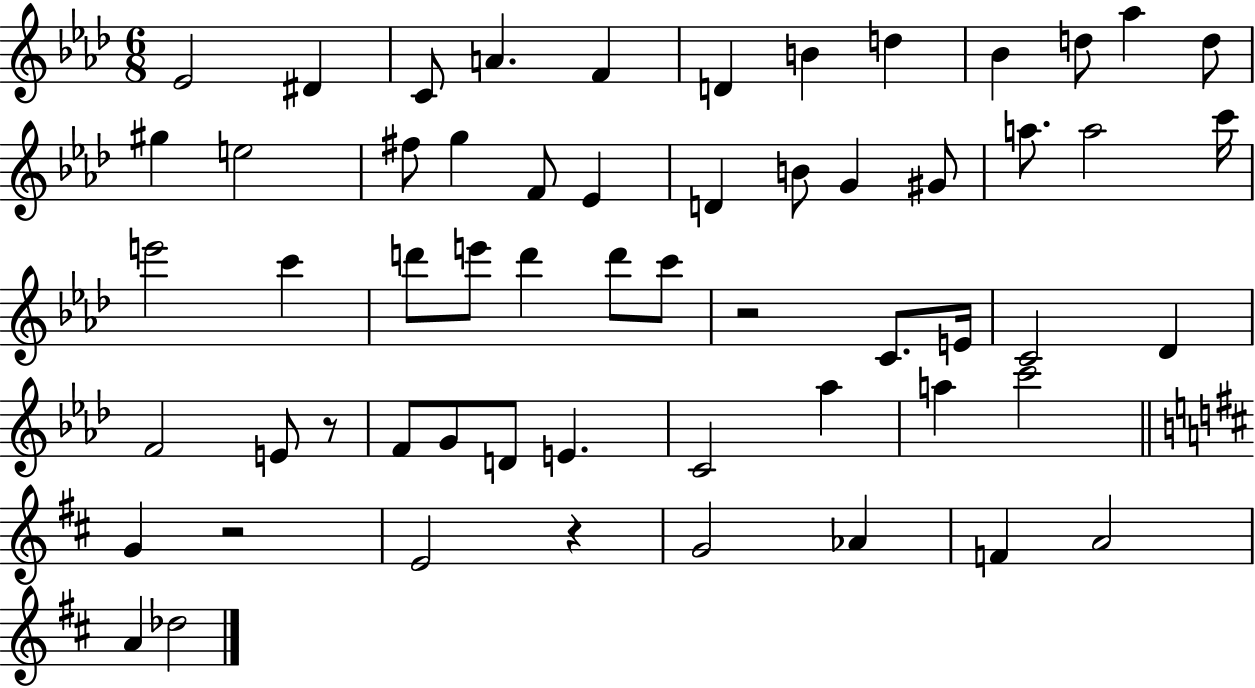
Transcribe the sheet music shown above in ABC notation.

X:1
T:
M:6/8
L:1/8
K:Ab
E4 ^D2 | C =A3 F2 | =D2 =B2 =d2 | B2 =d a2 =d |
^g2 =e4 | ^f g2 =F E2 | =D2 =B G2 ^G | =a3/2 =a4 c'/2 |
=e'4 c'2 | =d' =e' =d'2 =d' c' | z4 C3/2 =E/2 | C4 D2 |
F4 =E z | F G =D =E3 | C4 a2 | =a2 c'4 ||
K:D
G2 z4 | E4 z2 | G4 _A2 | =F2 A4 |
A2 _d4 |]